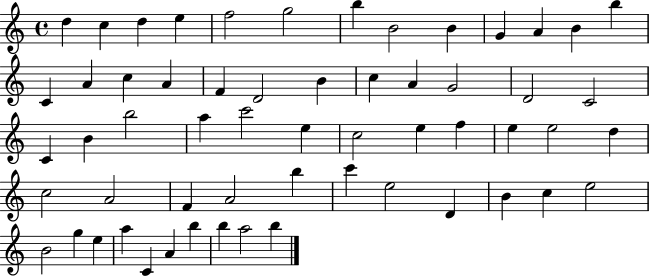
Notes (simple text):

D5/q C5/q D5/q E5/q F5/h G5/h B5/q B4/h B4/q G4/q A4/q B4/q B5/q C4/q A4/q C5/q A4/q F4/q D4/h B4/q C5/q A4/q G4/h D4/h C4/h C4/q B4/q B5/h A5/q C6/h E5/q C5/h E5/q F5/q E5/q E5/h D5/q C5/h A4/h F4/q A4/h B5/q C6/q E5/h D4/q B4/q C5/q E5/h B4/h G5/q E5/q A5/q C4/q A4/q B5/q B5/q A5/h B5/q